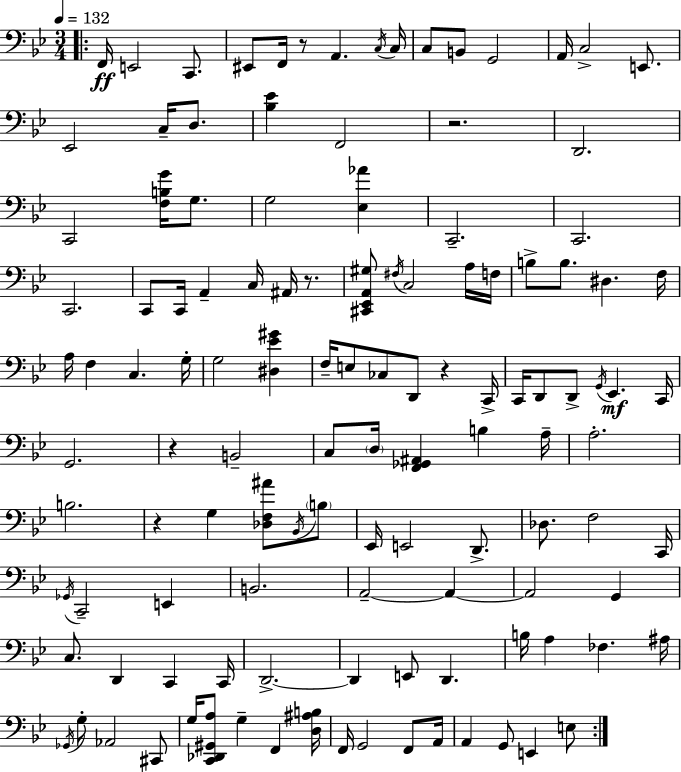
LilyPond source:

{
  \clef bass
  \numericTimeSignature
  \time 3/4
  \key g \minor
  \tempo 4 = 132
  \repeat volta 2 { \bar ".|:" f,16\ff e,2 c,8. | eis,8 f,16 r8 a,4. \acciaccatura { c16 } c16 | c8 b,8 g,2 | a,16 c2-> e,8. | \break ees,2 c16-- d8. | <bes ees'>4 f,2 | r2. | d,2. | \break c,2 <f b g'>16 g8. | g2 <ees aes'>4 | c,2.-- | c,2. | \break c,2. | c,8 c,16 a,4-- c16 ais,16 r8. | <cis, ees, a, gis>8 \acciaccatura { fis16 } c2 a16 f16 | b8-> b8. dis4. f16 | \break a16 f4 c4. g16-. | g2 <dis ees' gis'>4 | f16-- e8 ces8 d,8 r4 c,16-> | c,16 d,8 d,8-> \acciaccatura { g,16 }\mf ees,4. c,16 | \break g,2. | r4 b,2-- | c8 \parenthesize d16 <f, ges, ais,>4 b4 a16-- | a2.-. | \break b2. | r4 g4 <des f ais'>8 \acciaccatura { bes,16 } \parenthesize b8 | ees,16 e,2 d,8.-> | des8. f2 c,16 | \break \acciaccatura { ges,16 } c,2-- e,4 | b,2. | a,2--~ a,4~ | a,2 g,4 | \break c8. d,4 c,4 c,16 | d,2.->~ | d,4 e,8 d,4. | b16 a4 fes4. ais16 | \break \acciaccatura { ges,16 } g8-. aes,2 cis,8 | g16 <c, des, gis, a>8 g4-- f,4 <d ais b>16 | f,16 g,2 f,8 a,16 | a,4 g,8 e,4 e8 | \break }
}